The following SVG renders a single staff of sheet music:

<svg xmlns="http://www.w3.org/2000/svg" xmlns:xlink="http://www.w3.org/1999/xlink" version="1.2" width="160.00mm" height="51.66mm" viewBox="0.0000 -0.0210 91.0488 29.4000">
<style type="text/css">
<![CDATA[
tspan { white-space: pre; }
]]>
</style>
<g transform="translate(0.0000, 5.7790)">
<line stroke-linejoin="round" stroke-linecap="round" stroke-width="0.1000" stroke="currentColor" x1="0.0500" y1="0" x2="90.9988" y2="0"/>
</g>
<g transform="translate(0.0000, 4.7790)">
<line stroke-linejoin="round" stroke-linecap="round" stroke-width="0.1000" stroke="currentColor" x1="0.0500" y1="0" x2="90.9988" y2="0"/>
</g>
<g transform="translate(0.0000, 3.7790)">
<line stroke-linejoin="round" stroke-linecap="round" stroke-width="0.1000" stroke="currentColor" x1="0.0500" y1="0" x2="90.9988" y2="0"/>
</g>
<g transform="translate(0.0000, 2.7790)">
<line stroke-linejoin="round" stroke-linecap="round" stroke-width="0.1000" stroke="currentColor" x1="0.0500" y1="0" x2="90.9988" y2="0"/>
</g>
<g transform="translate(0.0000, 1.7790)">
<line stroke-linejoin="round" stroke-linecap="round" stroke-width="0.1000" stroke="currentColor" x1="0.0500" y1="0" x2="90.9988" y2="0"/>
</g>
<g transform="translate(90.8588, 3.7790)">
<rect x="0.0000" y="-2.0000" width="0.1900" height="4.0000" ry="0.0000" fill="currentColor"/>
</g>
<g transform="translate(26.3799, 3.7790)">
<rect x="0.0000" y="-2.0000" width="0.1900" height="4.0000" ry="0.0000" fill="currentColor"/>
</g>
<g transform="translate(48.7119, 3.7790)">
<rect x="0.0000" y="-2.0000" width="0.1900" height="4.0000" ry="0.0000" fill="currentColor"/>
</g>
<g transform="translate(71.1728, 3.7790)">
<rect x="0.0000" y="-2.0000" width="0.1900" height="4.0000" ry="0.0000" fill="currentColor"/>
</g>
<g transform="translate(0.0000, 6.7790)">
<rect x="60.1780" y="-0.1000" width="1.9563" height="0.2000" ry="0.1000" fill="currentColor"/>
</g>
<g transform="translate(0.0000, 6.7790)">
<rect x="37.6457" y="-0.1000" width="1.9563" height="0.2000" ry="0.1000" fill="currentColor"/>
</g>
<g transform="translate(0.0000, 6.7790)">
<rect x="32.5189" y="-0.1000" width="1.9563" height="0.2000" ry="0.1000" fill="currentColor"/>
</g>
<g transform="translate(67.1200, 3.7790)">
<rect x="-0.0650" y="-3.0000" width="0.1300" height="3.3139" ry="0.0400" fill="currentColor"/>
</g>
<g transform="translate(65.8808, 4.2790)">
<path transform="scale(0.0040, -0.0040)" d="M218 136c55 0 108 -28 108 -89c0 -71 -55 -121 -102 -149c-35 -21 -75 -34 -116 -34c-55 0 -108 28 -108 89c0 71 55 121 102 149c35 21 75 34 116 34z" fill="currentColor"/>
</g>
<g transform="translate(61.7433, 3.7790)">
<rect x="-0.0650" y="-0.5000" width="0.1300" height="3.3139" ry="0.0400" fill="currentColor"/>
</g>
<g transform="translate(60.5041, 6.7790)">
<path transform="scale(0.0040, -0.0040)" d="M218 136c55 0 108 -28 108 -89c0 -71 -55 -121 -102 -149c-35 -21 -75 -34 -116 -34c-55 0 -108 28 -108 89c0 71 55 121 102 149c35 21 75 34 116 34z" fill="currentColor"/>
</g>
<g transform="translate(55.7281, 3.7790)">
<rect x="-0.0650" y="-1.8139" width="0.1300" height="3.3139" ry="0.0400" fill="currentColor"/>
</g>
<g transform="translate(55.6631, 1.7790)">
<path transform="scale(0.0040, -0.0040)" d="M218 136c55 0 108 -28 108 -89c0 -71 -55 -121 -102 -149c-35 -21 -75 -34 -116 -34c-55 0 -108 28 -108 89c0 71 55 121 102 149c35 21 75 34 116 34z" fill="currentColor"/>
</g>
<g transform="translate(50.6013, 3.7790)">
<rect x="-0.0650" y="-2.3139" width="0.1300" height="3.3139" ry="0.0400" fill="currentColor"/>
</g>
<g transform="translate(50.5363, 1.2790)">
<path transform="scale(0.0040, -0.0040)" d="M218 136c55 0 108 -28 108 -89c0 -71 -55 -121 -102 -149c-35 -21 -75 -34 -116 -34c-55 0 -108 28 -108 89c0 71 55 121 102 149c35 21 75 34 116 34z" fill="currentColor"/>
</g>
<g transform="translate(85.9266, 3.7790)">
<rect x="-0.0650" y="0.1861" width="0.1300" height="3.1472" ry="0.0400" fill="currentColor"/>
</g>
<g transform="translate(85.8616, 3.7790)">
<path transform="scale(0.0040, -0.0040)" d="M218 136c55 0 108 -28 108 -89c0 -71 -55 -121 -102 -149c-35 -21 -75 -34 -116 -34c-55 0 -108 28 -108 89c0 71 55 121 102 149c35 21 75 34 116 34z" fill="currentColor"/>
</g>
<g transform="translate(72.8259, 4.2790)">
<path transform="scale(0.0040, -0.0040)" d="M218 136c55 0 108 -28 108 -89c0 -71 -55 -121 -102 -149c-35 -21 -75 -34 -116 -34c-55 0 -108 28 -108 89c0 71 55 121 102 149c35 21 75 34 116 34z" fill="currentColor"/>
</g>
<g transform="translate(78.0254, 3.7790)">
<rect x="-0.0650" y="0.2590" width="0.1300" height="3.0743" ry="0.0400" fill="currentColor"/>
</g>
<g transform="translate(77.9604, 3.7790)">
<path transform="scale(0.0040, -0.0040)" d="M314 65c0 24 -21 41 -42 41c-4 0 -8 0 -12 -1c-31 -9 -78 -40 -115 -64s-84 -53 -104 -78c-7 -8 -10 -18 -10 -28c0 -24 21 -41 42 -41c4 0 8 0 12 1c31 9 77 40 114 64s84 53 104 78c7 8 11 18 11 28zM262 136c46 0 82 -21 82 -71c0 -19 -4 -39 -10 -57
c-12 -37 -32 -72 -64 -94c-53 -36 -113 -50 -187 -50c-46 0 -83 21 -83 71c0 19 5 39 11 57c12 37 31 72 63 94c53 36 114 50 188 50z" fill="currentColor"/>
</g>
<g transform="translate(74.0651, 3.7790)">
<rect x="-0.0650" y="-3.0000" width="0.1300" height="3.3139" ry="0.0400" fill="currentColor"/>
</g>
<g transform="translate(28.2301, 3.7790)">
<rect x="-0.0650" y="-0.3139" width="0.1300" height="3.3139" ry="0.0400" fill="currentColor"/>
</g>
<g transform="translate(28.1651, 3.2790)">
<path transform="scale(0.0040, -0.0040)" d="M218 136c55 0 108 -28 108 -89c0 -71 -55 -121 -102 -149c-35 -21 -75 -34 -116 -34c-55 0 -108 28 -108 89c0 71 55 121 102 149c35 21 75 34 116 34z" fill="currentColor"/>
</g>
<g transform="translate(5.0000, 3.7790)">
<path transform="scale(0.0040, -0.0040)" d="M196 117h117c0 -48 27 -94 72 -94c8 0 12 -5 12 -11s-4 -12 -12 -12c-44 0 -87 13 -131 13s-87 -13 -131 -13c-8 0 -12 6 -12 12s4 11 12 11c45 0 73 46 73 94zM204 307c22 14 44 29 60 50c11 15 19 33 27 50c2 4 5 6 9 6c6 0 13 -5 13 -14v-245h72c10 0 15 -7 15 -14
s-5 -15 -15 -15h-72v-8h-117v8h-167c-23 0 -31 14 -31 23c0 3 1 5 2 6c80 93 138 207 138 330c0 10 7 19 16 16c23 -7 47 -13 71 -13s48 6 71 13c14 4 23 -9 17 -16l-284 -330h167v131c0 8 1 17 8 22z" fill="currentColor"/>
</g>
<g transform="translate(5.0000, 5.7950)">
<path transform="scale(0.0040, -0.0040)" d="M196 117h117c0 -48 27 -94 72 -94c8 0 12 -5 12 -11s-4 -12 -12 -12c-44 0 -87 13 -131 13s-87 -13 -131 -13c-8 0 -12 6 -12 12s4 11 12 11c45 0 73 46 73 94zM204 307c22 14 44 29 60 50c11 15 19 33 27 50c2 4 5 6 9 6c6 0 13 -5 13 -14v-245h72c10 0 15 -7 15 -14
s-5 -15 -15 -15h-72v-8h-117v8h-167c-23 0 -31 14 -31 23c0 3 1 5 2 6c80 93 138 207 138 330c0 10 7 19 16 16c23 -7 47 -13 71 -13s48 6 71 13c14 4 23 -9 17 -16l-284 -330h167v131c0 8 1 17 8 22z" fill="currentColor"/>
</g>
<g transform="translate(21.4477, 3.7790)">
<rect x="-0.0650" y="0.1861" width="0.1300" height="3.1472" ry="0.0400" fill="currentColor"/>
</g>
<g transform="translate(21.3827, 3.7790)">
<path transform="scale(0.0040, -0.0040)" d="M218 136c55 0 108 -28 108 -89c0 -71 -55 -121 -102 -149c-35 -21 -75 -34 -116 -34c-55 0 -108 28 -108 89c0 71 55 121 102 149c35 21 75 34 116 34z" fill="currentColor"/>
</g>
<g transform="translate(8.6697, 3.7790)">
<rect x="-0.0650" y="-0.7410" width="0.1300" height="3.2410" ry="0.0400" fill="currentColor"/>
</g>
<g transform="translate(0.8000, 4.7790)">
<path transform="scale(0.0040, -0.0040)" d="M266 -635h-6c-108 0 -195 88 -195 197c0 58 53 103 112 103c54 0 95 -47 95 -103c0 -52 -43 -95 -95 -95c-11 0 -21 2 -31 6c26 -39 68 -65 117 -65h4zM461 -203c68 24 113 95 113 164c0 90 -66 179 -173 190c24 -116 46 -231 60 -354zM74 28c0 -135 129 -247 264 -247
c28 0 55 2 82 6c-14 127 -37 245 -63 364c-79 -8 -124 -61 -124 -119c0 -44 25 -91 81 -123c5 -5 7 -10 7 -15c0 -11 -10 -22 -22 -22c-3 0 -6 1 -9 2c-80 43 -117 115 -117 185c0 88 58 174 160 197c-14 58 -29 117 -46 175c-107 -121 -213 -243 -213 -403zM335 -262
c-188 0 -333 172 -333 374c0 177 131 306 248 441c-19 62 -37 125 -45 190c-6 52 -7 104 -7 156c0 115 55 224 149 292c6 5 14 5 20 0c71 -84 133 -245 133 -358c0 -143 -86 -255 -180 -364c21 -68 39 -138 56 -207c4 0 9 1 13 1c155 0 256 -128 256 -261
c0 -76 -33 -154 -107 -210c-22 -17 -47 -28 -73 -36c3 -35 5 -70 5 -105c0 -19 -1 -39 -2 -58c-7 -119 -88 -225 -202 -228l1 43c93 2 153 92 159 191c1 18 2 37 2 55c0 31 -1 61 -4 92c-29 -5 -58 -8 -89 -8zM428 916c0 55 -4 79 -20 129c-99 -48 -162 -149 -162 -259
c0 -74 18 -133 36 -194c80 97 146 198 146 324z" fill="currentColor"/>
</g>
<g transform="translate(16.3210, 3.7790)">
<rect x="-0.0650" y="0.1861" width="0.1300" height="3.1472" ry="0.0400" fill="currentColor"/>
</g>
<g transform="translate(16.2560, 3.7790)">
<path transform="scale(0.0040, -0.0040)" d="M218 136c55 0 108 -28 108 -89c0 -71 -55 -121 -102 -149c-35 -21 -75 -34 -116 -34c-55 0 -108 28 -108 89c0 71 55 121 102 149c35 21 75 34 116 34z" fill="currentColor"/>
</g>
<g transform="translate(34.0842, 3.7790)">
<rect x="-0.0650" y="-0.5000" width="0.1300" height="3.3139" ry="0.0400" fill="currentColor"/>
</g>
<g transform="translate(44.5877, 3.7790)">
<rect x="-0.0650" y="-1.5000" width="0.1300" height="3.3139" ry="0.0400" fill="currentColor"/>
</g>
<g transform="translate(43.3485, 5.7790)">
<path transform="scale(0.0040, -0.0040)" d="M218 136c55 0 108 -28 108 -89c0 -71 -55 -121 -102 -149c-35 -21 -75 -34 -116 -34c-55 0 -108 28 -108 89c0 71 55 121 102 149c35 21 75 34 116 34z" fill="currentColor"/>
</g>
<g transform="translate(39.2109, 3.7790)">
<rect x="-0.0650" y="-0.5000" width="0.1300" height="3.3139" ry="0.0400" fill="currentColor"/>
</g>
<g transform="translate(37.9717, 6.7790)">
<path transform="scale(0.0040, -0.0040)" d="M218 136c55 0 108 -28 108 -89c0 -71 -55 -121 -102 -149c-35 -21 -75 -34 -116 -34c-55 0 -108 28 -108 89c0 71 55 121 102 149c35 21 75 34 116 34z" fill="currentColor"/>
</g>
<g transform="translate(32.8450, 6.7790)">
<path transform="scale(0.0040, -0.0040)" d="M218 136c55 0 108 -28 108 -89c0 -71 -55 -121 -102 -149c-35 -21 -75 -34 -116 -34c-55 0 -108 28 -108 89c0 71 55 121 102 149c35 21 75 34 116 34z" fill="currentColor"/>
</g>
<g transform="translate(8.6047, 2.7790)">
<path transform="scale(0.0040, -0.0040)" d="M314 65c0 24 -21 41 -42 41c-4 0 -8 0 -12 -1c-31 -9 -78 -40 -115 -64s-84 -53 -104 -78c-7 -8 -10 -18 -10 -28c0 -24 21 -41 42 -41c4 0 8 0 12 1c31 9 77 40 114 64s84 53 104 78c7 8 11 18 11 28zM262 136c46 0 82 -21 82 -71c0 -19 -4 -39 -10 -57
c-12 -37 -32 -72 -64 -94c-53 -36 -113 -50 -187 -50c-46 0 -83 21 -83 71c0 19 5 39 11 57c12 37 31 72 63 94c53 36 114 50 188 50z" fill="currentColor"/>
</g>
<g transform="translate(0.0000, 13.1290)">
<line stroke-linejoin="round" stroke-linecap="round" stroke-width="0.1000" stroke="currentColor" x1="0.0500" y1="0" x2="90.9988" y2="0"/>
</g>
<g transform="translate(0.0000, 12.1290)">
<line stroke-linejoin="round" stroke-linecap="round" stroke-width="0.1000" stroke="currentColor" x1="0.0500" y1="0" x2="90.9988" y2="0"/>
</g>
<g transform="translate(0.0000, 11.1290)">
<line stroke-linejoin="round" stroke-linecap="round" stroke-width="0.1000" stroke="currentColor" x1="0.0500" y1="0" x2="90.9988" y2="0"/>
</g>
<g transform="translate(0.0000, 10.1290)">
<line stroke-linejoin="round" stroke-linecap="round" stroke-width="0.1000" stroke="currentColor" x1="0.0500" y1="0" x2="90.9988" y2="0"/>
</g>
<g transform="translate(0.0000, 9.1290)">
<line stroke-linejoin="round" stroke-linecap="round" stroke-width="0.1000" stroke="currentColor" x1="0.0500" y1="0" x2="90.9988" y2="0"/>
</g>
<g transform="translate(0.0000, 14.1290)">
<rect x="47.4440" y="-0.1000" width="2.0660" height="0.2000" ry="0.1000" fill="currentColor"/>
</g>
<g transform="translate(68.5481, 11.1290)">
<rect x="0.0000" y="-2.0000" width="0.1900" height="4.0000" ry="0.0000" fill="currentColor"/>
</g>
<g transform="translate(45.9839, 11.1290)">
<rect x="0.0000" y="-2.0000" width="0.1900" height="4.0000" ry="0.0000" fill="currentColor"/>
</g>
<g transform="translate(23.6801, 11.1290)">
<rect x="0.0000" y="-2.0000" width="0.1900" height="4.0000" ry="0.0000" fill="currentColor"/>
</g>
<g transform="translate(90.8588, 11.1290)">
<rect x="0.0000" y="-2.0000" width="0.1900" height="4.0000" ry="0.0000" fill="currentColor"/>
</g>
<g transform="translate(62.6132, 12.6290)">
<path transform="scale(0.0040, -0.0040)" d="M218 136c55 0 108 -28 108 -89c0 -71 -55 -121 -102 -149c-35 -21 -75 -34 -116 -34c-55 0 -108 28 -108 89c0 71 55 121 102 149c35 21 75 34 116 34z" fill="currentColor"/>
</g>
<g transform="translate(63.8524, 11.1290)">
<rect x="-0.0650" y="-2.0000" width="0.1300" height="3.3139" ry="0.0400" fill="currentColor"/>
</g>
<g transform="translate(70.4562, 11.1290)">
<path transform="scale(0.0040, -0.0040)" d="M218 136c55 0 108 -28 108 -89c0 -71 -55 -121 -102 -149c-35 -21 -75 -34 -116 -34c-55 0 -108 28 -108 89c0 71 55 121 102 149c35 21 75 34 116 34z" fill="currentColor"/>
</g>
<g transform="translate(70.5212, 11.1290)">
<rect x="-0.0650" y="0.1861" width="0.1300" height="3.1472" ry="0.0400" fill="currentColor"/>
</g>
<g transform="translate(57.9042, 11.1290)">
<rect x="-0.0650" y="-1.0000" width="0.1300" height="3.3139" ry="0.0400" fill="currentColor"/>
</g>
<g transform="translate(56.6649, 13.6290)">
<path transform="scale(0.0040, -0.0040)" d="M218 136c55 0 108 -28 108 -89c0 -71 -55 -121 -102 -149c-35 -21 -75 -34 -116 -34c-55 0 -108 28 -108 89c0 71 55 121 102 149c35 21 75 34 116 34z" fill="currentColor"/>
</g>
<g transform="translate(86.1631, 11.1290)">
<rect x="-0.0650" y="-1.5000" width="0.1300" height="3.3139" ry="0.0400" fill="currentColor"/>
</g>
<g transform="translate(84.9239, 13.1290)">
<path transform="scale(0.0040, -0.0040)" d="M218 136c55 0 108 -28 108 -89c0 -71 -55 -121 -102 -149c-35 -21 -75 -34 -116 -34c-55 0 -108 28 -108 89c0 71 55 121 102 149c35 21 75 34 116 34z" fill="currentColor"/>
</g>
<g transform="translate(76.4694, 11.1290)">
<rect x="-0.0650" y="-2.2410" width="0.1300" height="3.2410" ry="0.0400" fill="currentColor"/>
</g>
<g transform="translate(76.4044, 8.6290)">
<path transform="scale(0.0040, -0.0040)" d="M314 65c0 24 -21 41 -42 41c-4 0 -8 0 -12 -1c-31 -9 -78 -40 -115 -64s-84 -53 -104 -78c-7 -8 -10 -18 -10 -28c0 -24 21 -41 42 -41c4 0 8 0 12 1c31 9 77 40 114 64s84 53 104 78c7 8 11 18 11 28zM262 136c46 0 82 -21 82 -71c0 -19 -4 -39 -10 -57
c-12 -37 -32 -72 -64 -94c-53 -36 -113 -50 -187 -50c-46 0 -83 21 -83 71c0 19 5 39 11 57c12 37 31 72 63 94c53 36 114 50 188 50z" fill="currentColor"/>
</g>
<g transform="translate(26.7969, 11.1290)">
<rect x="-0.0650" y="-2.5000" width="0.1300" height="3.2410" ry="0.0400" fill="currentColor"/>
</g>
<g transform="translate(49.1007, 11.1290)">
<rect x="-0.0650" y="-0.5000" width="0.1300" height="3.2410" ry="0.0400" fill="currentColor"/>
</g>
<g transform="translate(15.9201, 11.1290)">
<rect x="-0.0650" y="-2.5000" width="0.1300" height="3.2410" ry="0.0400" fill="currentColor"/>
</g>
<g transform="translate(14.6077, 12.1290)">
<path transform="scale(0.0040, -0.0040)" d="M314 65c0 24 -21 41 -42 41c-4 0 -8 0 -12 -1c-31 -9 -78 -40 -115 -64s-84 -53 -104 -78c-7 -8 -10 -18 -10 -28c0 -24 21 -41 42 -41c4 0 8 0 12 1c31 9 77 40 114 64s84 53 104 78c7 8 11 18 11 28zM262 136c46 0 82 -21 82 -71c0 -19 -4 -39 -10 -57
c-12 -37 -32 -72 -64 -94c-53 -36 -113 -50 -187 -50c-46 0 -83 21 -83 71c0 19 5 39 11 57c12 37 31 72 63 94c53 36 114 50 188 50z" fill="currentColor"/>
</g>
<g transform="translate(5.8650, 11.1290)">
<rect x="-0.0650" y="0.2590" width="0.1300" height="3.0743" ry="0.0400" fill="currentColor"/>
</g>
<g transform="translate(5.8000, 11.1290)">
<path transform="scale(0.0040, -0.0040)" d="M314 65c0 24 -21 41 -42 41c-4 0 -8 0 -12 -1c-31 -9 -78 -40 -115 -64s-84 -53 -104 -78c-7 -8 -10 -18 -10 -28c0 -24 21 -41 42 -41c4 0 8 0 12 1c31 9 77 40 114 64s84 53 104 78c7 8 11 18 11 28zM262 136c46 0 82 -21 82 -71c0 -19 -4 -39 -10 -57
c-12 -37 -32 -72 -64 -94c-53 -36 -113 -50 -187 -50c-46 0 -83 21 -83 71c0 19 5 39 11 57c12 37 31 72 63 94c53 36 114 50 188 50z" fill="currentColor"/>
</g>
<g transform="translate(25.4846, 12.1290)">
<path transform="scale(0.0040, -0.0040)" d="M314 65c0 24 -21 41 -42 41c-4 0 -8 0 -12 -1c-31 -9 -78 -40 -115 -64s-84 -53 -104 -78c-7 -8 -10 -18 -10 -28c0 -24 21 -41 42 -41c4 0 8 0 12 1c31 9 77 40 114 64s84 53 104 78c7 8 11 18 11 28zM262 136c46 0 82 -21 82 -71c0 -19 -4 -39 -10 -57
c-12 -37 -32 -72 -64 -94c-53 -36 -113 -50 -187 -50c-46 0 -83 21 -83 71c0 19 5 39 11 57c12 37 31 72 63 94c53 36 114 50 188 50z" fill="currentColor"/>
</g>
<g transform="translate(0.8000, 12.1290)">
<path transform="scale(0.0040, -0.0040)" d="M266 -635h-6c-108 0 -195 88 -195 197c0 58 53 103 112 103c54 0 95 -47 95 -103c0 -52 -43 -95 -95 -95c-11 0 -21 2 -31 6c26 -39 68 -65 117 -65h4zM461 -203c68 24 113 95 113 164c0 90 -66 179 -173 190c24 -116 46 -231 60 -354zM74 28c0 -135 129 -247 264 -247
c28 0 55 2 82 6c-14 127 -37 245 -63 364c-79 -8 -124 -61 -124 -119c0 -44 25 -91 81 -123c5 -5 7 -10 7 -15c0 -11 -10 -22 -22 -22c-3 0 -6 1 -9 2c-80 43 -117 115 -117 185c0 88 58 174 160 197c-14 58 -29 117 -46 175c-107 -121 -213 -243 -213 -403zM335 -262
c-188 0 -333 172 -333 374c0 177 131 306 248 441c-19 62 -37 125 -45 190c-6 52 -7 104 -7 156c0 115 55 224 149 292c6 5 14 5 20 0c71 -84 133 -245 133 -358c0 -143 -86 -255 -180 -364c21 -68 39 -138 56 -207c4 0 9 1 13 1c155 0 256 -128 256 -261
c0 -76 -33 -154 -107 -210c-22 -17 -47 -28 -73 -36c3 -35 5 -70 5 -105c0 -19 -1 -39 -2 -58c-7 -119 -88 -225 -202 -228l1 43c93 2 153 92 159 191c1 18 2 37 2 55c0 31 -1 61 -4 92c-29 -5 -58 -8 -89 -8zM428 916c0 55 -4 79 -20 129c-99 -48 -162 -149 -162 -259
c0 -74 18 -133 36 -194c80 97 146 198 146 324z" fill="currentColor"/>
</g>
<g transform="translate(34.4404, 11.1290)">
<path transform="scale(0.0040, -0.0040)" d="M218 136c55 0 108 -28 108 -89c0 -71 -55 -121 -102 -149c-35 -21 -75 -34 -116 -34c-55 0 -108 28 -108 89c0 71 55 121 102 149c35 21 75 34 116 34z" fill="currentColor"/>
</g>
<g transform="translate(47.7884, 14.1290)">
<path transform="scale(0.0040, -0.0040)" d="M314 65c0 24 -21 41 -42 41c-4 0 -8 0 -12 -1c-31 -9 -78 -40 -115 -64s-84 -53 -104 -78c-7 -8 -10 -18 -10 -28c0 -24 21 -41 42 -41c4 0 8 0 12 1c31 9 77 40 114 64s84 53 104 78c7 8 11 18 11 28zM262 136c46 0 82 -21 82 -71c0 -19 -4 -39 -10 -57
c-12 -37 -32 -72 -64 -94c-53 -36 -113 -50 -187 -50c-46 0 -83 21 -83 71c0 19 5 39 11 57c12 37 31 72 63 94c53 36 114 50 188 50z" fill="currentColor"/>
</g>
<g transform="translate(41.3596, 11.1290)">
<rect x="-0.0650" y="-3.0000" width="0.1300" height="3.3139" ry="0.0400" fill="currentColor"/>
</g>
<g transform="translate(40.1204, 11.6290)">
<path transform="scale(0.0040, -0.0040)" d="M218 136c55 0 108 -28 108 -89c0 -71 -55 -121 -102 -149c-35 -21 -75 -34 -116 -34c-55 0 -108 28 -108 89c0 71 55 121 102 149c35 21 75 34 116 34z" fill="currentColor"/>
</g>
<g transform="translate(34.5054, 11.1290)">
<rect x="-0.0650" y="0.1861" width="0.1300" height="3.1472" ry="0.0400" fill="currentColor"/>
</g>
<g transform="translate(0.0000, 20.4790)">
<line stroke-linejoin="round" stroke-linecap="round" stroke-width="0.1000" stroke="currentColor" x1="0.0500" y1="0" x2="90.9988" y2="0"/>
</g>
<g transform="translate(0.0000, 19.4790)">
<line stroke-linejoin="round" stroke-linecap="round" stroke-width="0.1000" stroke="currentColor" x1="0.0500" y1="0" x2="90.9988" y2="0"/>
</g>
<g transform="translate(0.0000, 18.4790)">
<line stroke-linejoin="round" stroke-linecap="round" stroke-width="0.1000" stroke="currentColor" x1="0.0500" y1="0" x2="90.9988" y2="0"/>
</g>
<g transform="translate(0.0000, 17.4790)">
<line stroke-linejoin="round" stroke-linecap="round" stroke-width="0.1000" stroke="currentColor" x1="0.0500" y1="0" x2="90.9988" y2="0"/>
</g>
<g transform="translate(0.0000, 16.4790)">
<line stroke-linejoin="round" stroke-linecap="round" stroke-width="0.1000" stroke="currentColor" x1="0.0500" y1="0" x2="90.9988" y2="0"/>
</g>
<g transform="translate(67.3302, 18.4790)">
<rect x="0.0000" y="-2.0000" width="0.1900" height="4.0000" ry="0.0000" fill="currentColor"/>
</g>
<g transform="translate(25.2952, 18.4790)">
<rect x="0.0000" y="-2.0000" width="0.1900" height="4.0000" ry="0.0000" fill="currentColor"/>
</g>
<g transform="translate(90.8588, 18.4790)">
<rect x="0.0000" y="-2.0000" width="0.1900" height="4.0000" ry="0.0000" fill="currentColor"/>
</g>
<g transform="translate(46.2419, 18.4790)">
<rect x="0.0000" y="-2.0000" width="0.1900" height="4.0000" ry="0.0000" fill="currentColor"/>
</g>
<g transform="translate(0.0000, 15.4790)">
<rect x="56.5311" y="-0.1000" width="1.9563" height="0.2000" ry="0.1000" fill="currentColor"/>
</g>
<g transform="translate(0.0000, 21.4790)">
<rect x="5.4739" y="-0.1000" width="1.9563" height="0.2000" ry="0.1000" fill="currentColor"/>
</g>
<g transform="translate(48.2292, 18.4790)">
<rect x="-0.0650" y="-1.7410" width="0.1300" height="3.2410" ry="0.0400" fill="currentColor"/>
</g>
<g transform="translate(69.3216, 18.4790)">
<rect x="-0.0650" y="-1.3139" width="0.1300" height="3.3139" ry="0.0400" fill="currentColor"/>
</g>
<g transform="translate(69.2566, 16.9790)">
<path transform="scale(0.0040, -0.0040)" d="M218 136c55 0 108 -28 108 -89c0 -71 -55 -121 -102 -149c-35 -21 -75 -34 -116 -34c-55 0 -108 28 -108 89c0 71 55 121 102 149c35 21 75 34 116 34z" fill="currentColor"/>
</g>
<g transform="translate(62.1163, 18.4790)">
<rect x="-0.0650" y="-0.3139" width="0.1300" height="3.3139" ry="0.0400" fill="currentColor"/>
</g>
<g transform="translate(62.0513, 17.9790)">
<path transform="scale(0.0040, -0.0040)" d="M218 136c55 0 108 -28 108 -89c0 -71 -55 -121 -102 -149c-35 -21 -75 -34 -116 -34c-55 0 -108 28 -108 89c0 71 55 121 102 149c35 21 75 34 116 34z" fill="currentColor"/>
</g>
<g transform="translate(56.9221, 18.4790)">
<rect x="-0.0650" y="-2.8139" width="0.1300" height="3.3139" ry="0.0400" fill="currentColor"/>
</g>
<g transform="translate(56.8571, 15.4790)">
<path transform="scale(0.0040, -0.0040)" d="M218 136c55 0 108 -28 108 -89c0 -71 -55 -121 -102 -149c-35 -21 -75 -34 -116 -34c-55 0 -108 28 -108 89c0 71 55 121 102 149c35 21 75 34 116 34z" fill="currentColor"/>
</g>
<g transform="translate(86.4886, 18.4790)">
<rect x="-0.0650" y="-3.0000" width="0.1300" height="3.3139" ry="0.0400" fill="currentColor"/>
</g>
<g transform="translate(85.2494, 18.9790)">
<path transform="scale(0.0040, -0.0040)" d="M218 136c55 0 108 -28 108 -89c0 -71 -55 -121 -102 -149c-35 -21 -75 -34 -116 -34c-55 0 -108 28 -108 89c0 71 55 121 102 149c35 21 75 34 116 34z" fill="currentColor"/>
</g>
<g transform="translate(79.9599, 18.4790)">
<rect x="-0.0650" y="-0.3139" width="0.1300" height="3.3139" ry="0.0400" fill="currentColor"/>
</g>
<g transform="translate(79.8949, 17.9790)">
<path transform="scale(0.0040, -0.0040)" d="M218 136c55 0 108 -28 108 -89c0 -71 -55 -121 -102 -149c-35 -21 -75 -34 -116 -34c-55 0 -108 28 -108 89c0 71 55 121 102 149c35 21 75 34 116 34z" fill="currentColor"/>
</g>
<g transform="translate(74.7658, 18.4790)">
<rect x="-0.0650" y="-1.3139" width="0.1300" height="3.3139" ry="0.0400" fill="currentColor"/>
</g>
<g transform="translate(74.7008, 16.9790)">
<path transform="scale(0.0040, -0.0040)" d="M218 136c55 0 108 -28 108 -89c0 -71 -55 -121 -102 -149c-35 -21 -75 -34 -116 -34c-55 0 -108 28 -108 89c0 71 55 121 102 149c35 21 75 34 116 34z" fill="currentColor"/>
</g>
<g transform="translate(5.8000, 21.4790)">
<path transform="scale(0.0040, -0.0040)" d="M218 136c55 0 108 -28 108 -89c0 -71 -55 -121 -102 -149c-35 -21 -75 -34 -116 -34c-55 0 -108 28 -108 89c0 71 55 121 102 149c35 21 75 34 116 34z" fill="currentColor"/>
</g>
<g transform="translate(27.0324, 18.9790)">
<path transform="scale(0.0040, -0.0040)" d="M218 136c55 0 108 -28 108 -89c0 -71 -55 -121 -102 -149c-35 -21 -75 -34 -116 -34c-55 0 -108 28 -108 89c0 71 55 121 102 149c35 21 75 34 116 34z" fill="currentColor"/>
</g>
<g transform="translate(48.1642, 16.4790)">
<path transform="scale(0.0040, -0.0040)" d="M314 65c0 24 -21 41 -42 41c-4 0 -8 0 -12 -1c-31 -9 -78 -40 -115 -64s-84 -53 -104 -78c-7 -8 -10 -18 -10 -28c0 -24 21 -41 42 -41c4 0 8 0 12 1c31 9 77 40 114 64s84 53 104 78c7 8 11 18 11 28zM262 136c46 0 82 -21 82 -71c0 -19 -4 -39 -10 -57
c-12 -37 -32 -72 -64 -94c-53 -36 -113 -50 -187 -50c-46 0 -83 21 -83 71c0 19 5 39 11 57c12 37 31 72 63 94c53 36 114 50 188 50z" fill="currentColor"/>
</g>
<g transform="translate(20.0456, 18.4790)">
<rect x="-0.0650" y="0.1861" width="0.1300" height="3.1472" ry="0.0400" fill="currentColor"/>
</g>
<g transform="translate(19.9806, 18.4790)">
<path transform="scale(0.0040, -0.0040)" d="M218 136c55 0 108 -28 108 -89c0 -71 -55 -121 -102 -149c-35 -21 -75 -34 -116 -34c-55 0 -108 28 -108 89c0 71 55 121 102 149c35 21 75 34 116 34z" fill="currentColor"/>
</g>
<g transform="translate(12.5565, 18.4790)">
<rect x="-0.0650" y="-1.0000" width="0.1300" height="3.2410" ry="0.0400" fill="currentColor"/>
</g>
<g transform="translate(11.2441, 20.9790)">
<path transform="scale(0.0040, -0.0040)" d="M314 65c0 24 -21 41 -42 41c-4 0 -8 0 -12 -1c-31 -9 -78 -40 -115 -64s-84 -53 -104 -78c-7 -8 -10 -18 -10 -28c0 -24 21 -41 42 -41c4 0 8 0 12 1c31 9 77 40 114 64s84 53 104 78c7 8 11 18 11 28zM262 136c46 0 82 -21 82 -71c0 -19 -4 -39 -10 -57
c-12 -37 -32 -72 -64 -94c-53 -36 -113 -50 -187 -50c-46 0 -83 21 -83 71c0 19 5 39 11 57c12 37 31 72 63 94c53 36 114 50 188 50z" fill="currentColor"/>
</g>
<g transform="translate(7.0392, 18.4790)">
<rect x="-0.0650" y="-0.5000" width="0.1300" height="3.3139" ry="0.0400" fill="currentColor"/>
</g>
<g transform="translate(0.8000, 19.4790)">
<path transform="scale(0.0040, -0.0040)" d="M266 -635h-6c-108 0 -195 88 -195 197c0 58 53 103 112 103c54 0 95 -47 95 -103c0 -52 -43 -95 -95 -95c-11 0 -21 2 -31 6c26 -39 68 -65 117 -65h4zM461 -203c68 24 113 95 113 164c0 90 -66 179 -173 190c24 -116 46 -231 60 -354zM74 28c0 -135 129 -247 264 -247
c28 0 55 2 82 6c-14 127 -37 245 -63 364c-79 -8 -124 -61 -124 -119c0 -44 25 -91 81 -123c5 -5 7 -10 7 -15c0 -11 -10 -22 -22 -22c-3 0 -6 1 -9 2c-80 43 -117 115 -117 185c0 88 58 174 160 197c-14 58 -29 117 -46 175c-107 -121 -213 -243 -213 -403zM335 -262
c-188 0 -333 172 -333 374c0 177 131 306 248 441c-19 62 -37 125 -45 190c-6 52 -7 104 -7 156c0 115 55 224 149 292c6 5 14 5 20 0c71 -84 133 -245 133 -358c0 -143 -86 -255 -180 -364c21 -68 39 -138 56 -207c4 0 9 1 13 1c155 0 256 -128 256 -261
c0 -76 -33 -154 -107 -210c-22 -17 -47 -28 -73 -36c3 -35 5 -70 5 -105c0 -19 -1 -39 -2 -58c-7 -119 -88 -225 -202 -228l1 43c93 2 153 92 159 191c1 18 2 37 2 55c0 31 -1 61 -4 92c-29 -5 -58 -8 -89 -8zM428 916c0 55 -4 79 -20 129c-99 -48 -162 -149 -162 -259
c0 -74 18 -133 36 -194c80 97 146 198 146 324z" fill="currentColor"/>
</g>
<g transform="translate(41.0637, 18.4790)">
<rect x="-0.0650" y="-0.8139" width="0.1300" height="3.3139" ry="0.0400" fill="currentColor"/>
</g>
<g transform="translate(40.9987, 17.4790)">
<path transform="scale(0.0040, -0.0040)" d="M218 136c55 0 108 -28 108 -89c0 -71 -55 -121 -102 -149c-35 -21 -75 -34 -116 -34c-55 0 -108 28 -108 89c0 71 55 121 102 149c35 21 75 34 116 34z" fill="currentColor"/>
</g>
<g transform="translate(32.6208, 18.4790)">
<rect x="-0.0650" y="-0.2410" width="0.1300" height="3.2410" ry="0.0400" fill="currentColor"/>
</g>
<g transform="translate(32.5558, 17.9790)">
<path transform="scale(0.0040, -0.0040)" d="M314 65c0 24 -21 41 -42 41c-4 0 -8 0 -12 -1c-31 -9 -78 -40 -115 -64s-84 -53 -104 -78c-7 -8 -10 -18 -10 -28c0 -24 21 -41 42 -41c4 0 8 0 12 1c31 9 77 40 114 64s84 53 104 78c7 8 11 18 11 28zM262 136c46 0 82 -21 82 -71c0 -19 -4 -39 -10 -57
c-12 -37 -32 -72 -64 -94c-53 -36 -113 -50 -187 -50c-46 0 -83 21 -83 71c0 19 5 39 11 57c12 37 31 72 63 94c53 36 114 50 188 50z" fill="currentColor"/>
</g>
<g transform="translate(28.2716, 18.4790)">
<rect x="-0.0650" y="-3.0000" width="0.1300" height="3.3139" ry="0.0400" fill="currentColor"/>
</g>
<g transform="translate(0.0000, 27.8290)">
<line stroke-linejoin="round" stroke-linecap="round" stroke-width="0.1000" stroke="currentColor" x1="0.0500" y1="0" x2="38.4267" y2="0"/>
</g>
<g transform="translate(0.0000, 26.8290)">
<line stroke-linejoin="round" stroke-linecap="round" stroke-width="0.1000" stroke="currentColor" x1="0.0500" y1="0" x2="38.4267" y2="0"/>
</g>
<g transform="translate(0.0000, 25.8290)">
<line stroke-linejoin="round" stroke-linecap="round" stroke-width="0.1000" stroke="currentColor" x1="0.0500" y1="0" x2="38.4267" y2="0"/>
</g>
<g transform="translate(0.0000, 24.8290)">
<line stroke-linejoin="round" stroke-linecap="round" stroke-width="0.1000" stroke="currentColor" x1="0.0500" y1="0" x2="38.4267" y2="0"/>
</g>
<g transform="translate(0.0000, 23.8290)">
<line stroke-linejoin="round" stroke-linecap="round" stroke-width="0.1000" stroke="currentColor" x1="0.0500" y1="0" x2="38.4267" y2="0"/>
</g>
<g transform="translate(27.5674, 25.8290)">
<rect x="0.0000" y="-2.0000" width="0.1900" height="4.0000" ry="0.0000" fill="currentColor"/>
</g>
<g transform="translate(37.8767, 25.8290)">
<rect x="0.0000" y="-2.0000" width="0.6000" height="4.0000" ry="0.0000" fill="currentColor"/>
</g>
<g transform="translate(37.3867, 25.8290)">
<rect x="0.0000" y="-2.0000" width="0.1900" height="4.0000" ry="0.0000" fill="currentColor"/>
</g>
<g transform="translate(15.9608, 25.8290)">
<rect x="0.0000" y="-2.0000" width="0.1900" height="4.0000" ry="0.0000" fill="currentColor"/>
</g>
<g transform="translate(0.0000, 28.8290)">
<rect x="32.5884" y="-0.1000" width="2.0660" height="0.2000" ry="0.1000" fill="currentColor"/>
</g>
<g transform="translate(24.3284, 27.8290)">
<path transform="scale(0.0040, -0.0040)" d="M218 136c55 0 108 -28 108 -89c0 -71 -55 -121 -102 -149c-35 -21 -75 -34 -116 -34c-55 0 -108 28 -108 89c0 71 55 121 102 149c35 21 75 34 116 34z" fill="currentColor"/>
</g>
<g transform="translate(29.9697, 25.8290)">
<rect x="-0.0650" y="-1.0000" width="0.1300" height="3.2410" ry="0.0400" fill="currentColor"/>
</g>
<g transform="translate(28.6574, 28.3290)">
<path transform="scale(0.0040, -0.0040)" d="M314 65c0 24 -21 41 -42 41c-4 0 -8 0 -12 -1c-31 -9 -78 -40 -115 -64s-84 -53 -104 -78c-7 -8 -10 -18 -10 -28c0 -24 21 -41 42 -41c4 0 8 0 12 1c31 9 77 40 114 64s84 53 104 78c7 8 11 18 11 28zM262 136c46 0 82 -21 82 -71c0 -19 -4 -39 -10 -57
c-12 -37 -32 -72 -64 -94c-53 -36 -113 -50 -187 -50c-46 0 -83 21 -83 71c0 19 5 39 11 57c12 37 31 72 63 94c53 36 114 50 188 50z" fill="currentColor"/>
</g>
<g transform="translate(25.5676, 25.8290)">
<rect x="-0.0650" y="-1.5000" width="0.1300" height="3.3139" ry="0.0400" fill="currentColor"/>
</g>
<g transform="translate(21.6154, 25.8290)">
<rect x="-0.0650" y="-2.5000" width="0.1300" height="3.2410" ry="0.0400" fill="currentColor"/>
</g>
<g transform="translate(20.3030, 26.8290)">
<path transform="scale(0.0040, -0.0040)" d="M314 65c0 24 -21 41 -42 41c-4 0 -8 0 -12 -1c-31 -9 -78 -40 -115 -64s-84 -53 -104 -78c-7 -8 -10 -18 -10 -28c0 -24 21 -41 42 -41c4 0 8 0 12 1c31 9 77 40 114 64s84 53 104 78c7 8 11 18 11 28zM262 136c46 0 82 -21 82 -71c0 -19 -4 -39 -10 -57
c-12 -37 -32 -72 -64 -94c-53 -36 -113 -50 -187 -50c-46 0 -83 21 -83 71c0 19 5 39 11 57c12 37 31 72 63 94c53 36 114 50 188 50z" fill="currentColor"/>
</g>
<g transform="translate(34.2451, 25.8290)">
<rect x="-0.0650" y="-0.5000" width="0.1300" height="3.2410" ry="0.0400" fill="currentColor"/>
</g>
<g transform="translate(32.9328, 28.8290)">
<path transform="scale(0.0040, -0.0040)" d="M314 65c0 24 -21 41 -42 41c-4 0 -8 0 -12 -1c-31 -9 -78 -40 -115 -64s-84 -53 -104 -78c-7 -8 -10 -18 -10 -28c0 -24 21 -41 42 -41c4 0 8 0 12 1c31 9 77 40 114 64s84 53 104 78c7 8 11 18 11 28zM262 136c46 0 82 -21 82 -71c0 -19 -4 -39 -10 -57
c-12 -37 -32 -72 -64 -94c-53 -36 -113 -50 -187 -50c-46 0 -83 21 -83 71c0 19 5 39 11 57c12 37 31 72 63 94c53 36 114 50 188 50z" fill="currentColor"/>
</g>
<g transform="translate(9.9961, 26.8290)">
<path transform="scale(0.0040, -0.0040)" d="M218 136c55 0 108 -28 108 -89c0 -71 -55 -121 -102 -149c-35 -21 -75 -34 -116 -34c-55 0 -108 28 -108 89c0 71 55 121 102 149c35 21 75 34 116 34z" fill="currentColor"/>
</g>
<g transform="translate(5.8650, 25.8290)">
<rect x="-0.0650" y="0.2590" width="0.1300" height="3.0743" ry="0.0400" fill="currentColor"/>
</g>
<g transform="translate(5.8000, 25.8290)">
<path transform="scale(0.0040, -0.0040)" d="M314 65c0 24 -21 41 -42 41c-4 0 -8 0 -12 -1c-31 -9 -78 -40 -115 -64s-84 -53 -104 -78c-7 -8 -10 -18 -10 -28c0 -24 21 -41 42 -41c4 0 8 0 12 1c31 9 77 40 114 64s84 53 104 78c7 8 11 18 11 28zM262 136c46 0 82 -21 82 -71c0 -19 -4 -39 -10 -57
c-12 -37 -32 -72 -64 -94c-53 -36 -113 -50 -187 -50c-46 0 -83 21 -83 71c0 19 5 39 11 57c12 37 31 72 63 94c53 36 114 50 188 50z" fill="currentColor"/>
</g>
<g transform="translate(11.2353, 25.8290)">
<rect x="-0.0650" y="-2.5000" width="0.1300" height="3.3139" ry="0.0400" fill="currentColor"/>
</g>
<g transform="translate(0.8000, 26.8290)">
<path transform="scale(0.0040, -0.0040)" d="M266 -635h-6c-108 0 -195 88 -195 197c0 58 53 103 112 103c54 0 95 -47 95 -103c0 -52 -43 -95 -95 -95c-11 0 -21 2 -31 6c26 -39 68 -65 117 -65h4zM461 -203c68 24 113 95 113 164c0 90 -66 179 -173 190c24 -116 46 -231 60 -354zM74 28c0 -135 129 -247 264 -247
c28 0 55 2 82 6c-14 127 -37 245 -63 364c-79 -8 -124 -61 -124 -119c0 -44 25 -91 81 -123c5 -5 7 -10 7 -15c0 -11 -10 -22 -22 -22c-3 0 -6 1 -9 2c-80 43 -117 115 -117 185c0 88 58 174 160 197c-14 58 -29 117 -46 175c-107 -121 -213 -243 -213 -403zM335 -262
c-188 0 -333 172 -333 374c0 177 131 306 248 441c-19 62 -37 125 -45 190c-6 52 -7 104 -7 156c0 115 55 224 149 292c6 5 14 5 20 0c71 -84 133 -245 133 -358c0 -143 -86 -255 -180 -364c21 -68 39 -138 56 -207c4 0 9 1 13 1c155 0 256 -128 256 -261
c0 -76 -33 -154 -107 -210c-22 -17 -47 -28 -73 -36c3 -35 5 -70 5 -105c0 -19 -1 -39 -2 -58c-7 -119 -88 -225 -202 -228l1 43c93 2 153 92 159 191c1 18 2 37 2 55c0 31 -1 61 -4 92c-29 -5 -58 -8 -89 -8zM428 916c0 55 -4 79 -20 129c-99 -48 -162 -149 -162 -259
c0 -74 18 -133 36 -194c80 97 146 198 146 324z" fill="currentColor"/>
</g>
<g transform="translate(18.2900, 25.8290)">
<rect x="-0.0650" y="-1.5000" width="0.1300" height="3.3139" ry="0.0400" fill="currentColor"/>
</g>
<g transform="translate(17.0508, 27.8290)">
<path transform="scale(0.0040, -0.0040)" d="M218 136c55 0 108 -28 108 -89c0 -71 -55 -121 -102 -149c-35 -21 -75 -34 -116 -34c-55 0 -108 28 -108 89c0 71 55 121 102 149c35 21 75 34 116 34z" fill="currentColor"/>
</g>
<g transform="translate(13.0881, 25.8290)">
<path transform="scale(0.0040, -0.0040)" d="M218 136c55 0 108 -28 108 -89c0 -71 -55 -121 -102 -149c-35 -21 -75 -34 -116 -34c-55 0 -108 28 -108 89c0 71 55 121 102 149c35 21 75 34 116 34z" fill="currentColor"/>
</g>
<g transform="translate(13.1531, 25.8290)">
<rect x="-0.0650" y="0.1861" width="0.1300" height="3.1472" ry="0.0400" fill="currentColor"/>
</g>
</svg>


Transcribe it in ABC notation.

X:1
T:
M:4/4
L:1/8
K:C
d4 B2 B2 | c2 C2 C2 E2 | g2 f2 C2 A2 | A2 B4 B2 |
B4 G4 | G4 B2 A2 | C4 D2 F2 | B2 g4 E2 |
C2 D4 B2 | A2 c4 d2 | f4 a2 c2 | e2 e2 c2 A2 |
B4 G2 B2 | E2 G4 E2 | D4 C4 |]